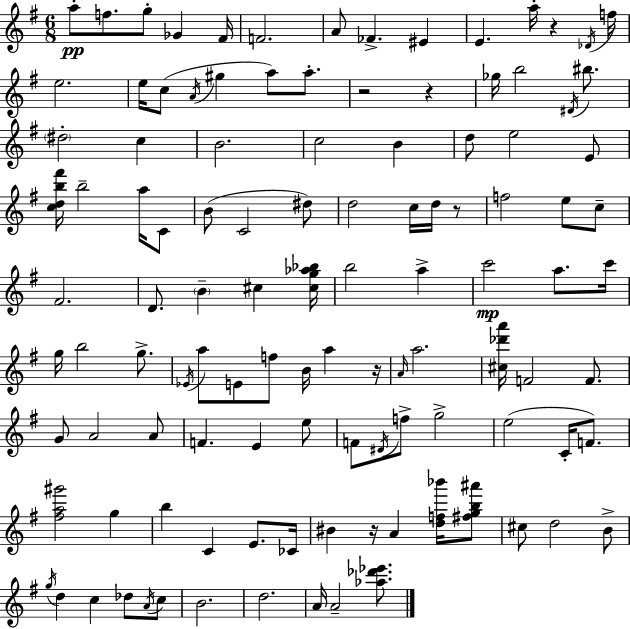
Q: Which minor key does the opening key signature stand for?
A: E minor